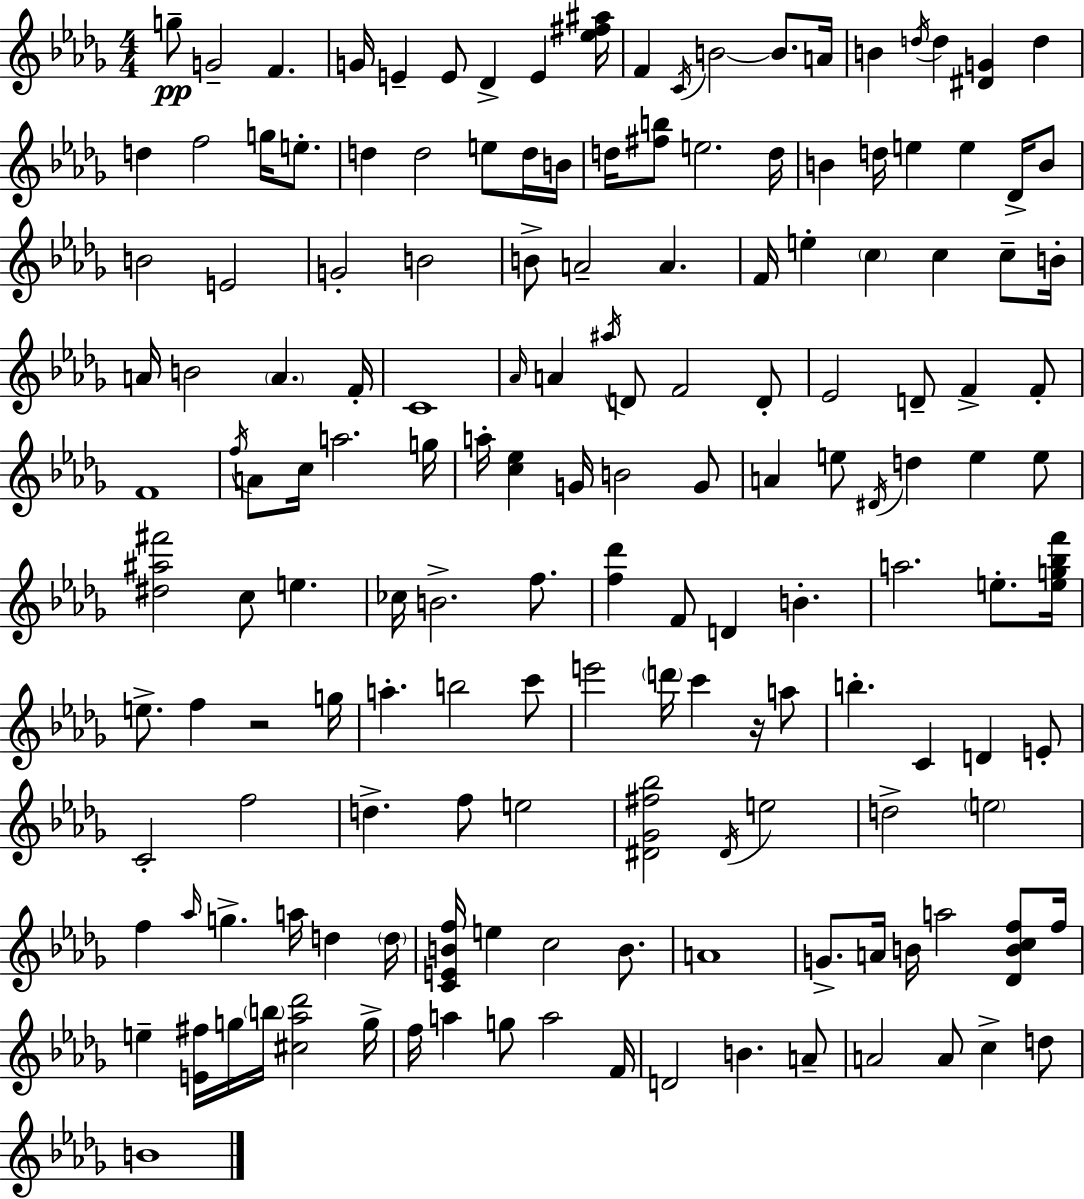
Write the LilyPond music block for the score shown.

{
  \clef treble
  \numericTimeSignature
  \time 4/4
  \key bes \minor
  g''8--\pp g'2-- f'4. | g'16 e'4-- e'8 des'4-> e'4 <ees'' fis'' ais''>16 | f'4 \acciaccatura { c'16 } b'2~ b'8. a'16 | b'4 \acciaccatura { d''16 } d''4 <dis' g'>4 d''4 | \break d''4 f''2 g''16 e''8.-. | d''4 d''2 e''8 d''16 b'16 | d''16 <fis'' b''>8 e''2. d''16 | b'4 d''16 e''4 e''4 des'16-> b'8 | \break b'2 e'2 | g'2-. b'2 | b'8-> a'2-- a'4. | f'16 e''4-. \parenthesize c''4 c''4 c''8-- b'16-. | \break a'16 b'2 \parenthesize a'4. f'16-. | c'1 | \grace { aes'16 } a'4 \acciaccatura { ais''16 } d'8 f'2 d'8-. | ees'2 d'8-- f'4-> f'8-. | \break f'1 | \acciaccatura { f''16 } a'8 c''16 a''2. g''16 | a''16-. <c'' ees''>4 g'16 b'2 g'8 | a'4 e''8 \acciaccatura { dis'16 } d''4 e''4 e''8 | \break <dis'' ais'' fis'''>2 c''8 e''4. | ces''16 b'2.-> f''8. | <f'' des'''>4 f'8 d'4 b'4.-. | a''2. e''8.-. <e'' g'' bes'' f'''>16 | \break e''8.-> f''4 r2 g''16 | a''4.-. b''2 c'''8 | e'''2 \parenthesize d'''16 c'''4 r16 a''8 | b''4.-. c'4 d'4 e'8-. | \break c'2-. f''2 | d''4.-> f''8 e''2 | <dis' ges' fis'' bes''>2 \acciaccatura { dis'16 } e''2 | d''2-> \parenthesize e''2 | \break f''4 \grace { aes''16 } g''4.-> a''16 d''4 \parenthesize d''16 | <c' e' b' f''>16 e''4 c''2 b'8. | a'1 | g'8.-> a'16 b'16 a''2 <des' b' c'' f''>8 f''16 | \break e''4-- <e' fis''>16 g''16 \parenthesize b''16 <cis'' aes'' des'''>2 g''16-> | f''16 a''4 g''8 a''2 f'16 | d'2 b'4. a'8-- | a'2 a'8 c''4-> d''8 | \break b'1 | \bar "|."
}